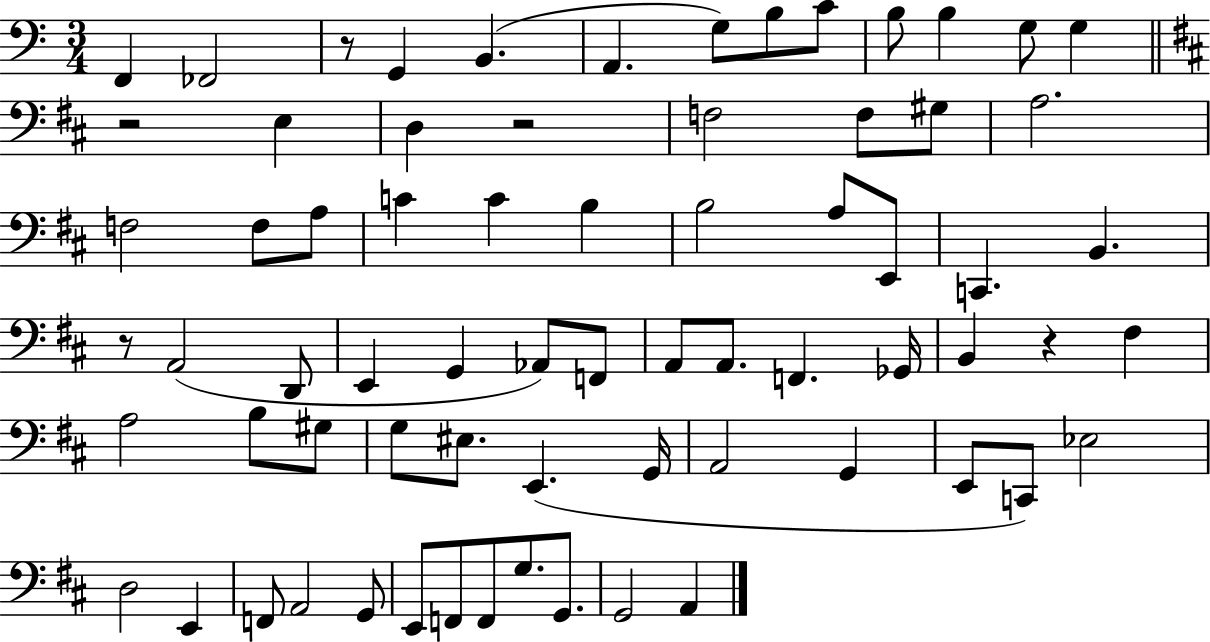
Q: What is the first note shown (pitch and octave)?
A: F2